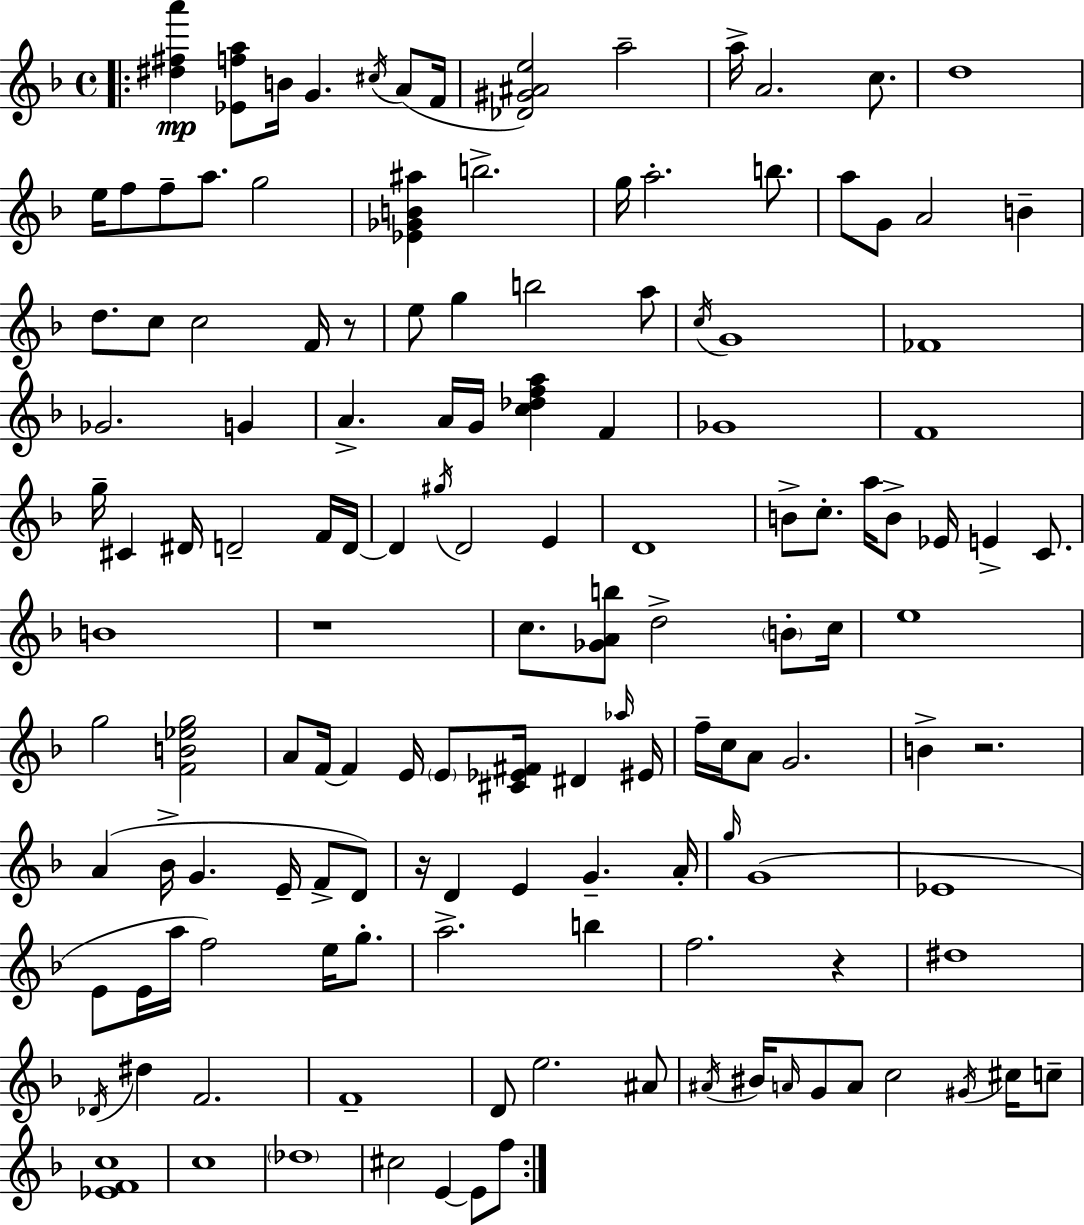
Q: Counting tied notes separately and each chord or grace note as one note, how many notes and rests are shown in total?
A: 139